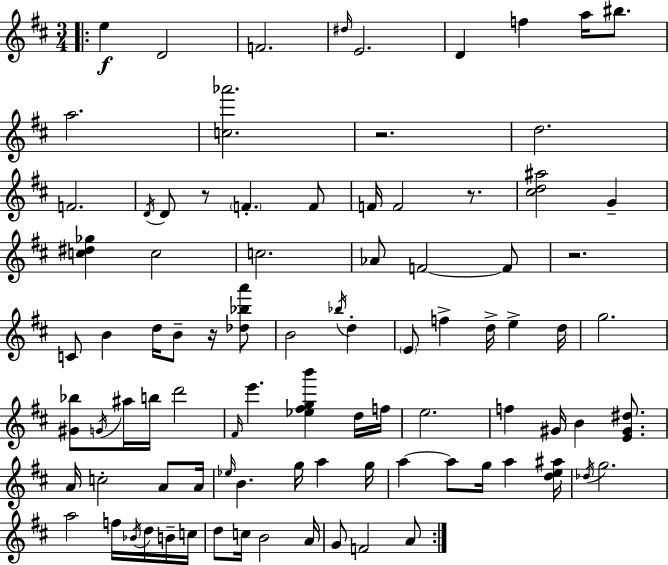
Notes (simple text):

E5/q D4/h F4/h. {D#5/s} E4/h. D4/q F5/q A5/s B#5/e. A5/h. [C5,Ab6]/h. R/h. D5/h. F4/h. {D4/s} D4/e R/e F4/q. F4/e F4/s F4/h R/e. [C#5,D5,A#5]/h G4/q [C5,D#5,Gb5]/q C5/h C5/h. Ab4/e F4/h F4/e R/h. C4/e B4/q D5/s B4/e R/s [Db5,Bb5,A6]/e B4/h {Bb5/s} D5/q E4/e F5/q D5/s E5/q D5/s G5/h. [G#4,Bb5]/e {G4/s} A#5/s B5/s D6/h {F#4/s} E6/q. [Eb5,F#5,G5,B6]/q D5/s F5/s E5/h. F5/q G#4/s B4/q [E4,G#4,D#5]/e. A4/s C5/h A4/e A4/s {Eb5/s} B4/q. G5/s A5/q G5/s A5/q A5/e G5/s A5/q [D5,E5,A#5]/s {Db5/s} G5/h. A5/h F5/s {Bb4/s} D5/s B4/s C5/s D5/e C5/s B4/h A4/s G4/e F4/h A4/e